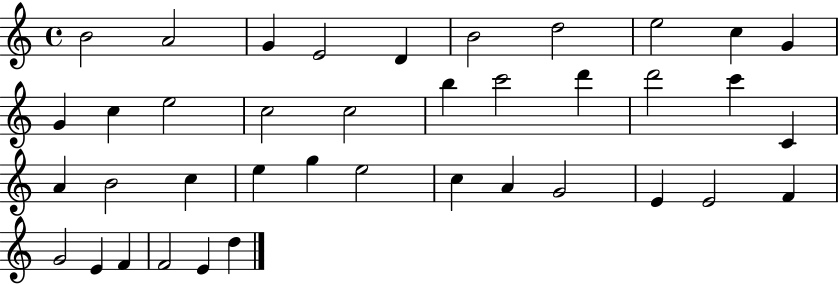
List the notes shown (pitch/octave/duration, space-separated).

B4/h A4/h G4/q E4/h D4/q B4/h D5/h E5/h C5/q G4/q G4/q C5/q E5/h C5/h C5/h B5/q C6/h D6/q D6/h C6/q C4/q A4/q B4/h C5/q E5/q G5/q E5/h C5/q A4/q G4/h E4/q E4/h F4/q G4/h E4/q F4/q F4/h E4/q D5/q